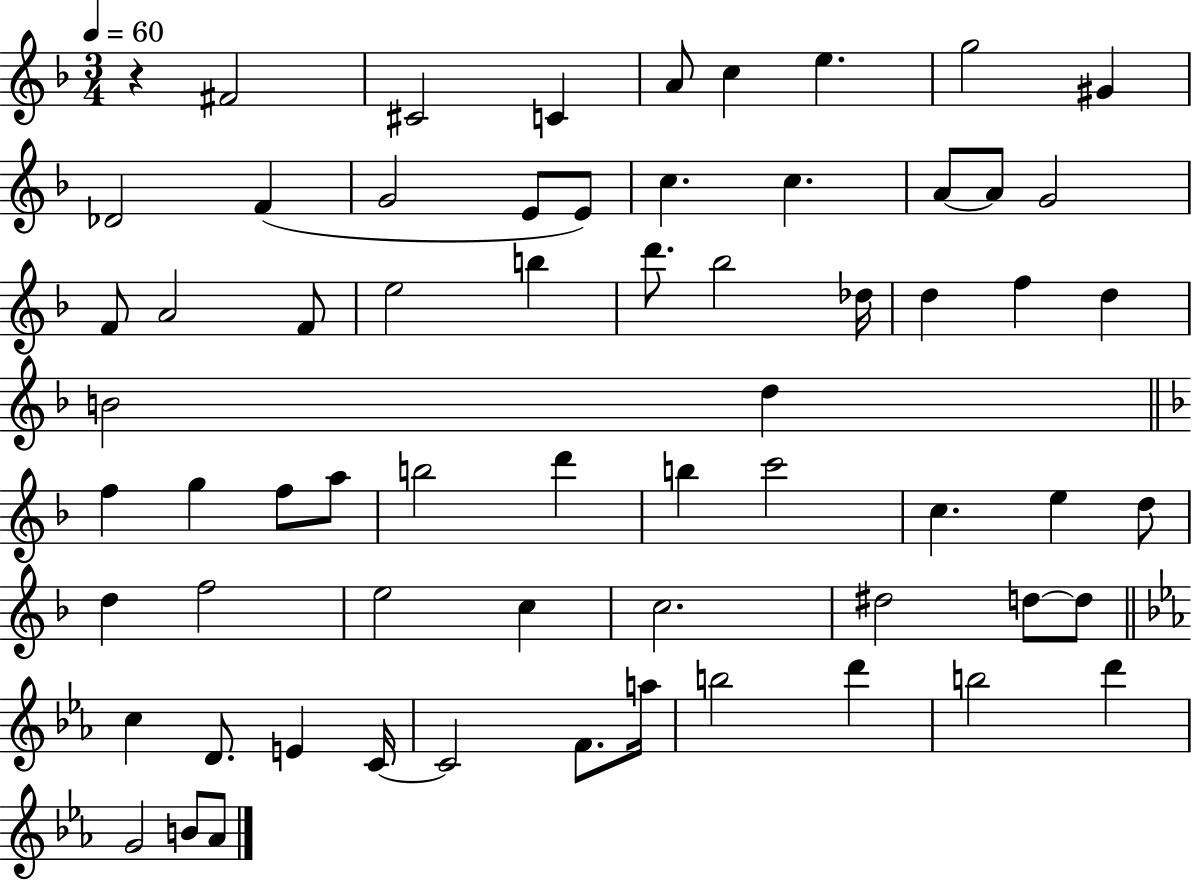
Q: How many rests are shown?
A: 1